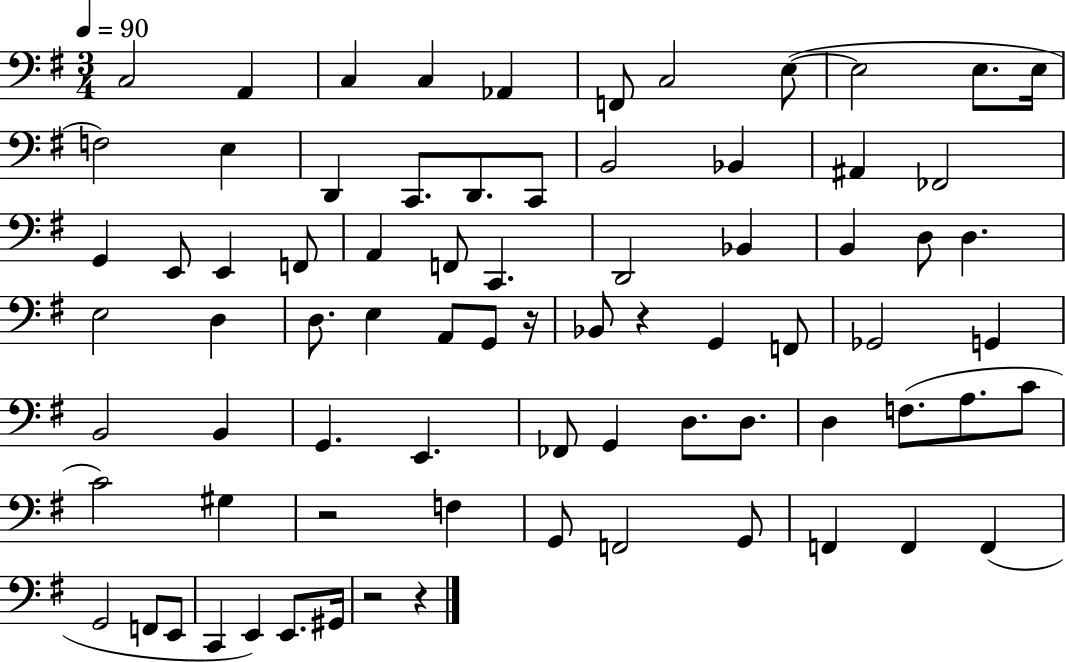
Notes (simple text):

C3/h A2/q C3/q C3/q Ab2/q F2/e C3/h E3/e E3/h E3/e. E3/s F3/h E3/q D2/q C2/e. D2/e. C2/e B2/h Bb2/q A#2/q Fb2/h G2/q E2/e E2/q F2/e A2/q F2/e C2/q. D2/h Bb2/q B2/q D3/e D3/q. E3/h D3/q D3/e. E3/q A2/e G2/e R/s Bb2/e R/q G2/q F2/e Gb2/h G2/q B2/h B2/q G2/q. E2/q. Fb2/e G2/q D3/e. D3/e. D3/q F3/e. A3/e. C4/e C4/h G#3/q R/h F3/q G2/e F2/h G2/e F2/q F2/q F2/q G2/h F2/e E2/e C2/q E2/q E2/e. G#2/s R/h R/q